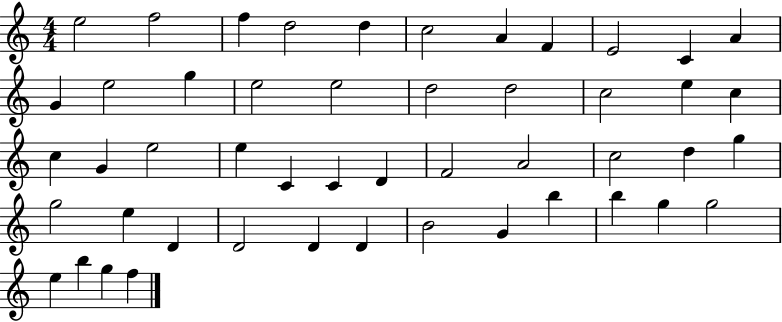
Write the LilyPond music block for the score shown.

{
  \clef treble
  \numericTimeSignature
  \time 4/4
  \key c \major
  e''2 f''2 | f''4 d''2 d''4 | c''2 a'4 f'4 | e'2 c'4 a'4 | \break g'4 e''2 g''4 | e''2 e''2 | d''2 d''2 | c''2 e''4 c''4 | \break c''4 g'4 e''2 | e''4 c'4 c'4 d'4 | f'2 a'2 | c''2 d''4 g''4 | \break g''2 e''4 d'4 | d'2 d'4 d'4 | b'2 g'4 b''4 | b''4 g''4 g''2 | \break e''4 b''4 g''4 f''4 | \bar "|."
}